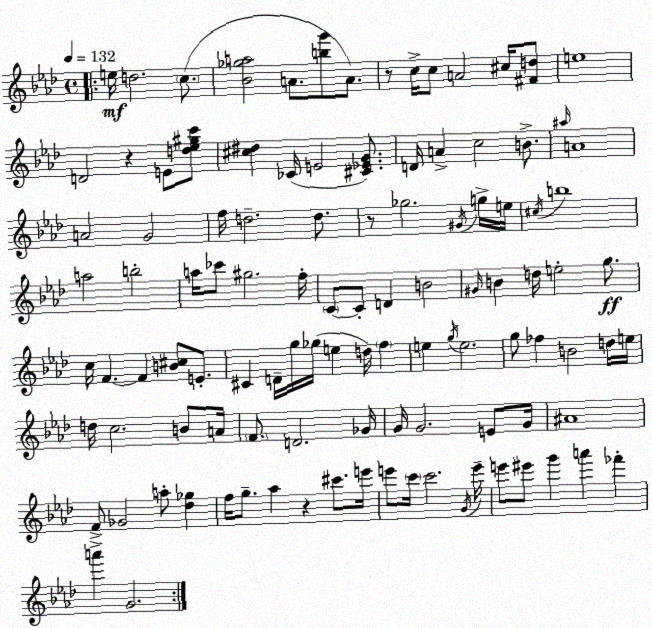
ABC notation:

X:1
T:
M:C
L:1/8
Q:1/4=132
K:Ab
|: !mf!=e/2 =d6 (c3/2 | [B_g=a]4 =A3/2 [=b=g'] =A3/2) | z !accent!c/2 c =A4 ^c/2 [^F=d] | =e8 |
=D4 z2 =E [=d_e^gc'] | [^c^d]2 (_C/2 =E4 [^C_EG]3/2) | =D/2 !accent!=A2 c4 !accent!=B3/2 | {^a/2} =A8 |
=A4 G4 | f/2 !tenuto!=d6 =d3/2 | z _g6 {/^G/2} !accent!=g/2 =e/2 | {/^c/2} =b8 |
=a4 .=b4 | =a/2 _c' ^g6 .f/2 | C- .C =D2 =B4 | {^G/2} =B2 =d/2 .=e4 !ff!=g3/2 |
c/2 F3- F2 [=B^c] .=E3/2 | ^C2 !tenuto!=D/2 g/2 (_g/2 =e2 =d/2) f2 | =e2 {/g/2} =e6 | g _f2 =B4 =d/2 =e/2 |
=d/2 c6 =B =A/2 | F3/2 =D6 _G/2 | G/2 G6 =E G/2 | ^A8 |
!accent!F _G4 .=a [d_g]2 | f/2 !tenuto!g3/2 a2 z2 ^c'3/2 =e'/2 | =e' c'/2 c'6 {/G/2} !tenuto!=e'/2 | =e' ^e' g'2 =a'2 ._f'2 |
!accent!=a'2 G6 :|